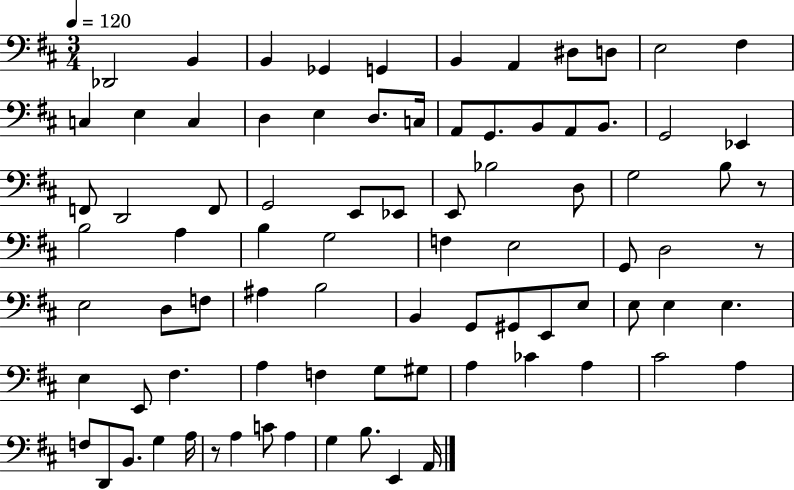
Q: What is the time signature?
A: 3/4